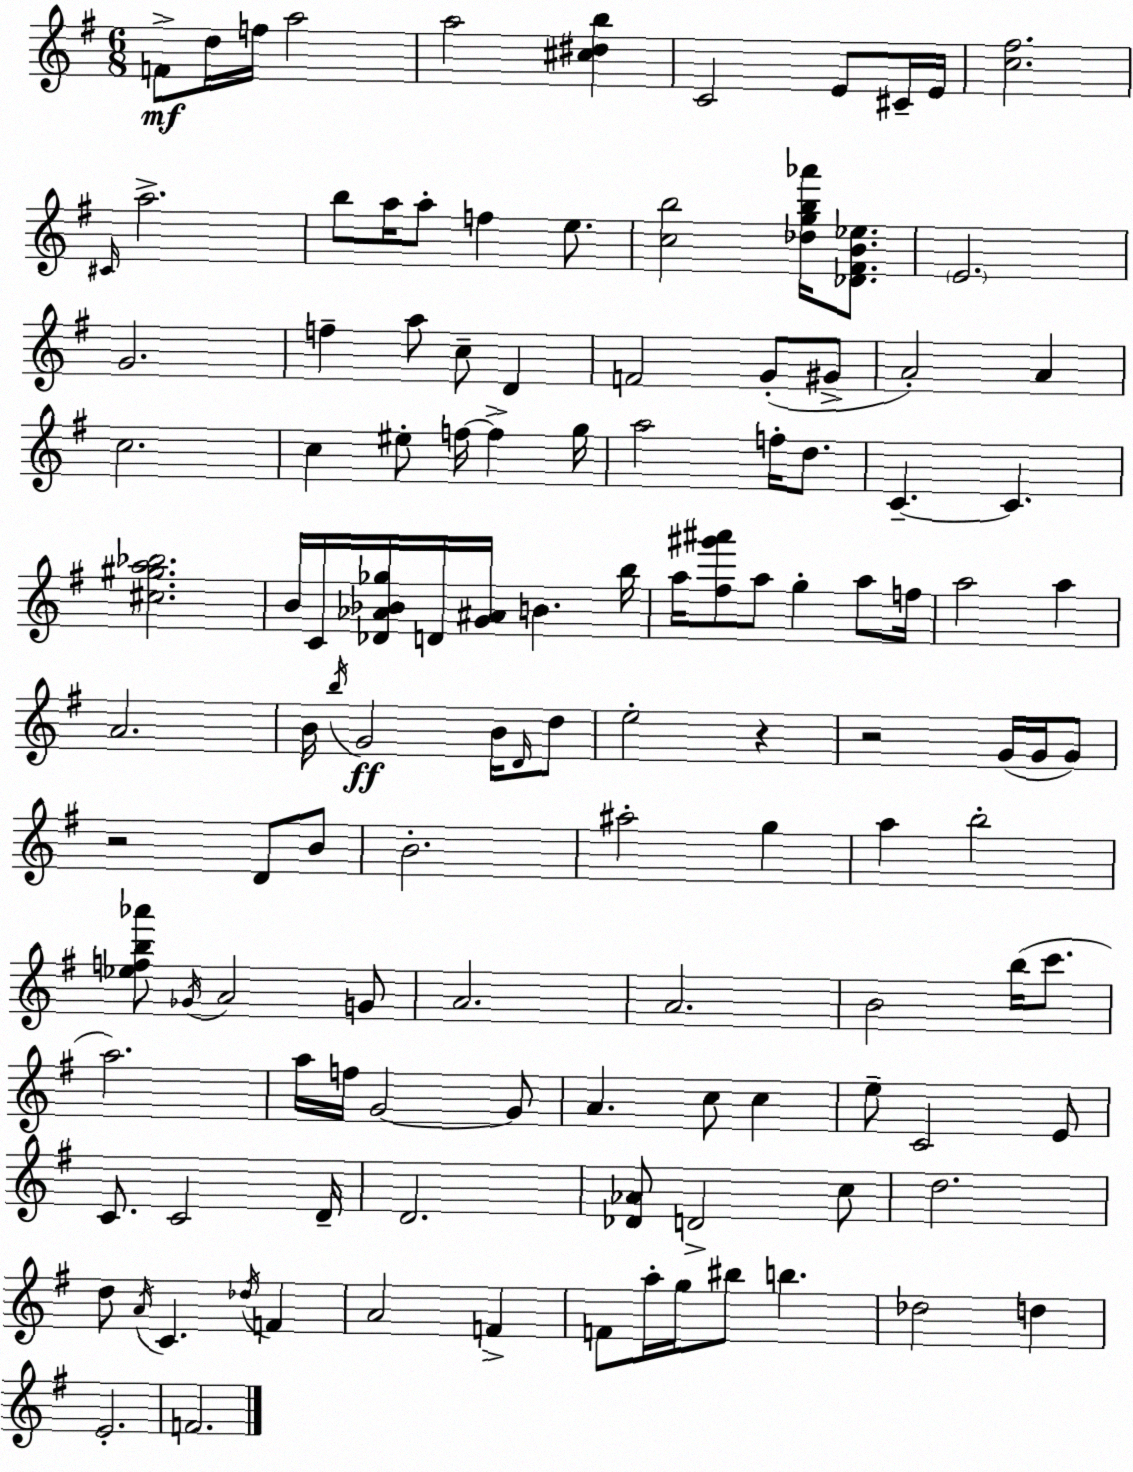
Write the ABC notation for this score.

X:1
T:
M:6/8
L:1/8
K:G
!mf!!accent!=F d/2 =f/2 a4 | a4 [^c^db]2 | C4 E !tenuto!^C/2 E/2 | [cf]6 |
{^C/2} !accent!a6 | b a/2 .a =f2 e3/2 | [cb]4 [_dgb_a']/2 [_DFB_e]3/2 | E6 |
G6 | !tenuto!=f2 a !tenuto!c D2 | =F4 (.G !accent!^G | .A4) A2 |
c6 | c2 .^e =f/2- !accent!=f2 g/2 | a4 .=f/2 d3/2 | !tenuto!C3- C3 |
[^c^ga_b]6 | B/2 C/2 [_D_A_B_g]/2 =D/2 [=G^A]/2 =B3 =b/2 | a/2 [f^g'^a'] =a .=g2 =a =f/2 | a4 a2 |
A6 | B/2 {/b/2} !ff!G4 B/2 {D/2} d | .e4 z2 | z4 (G/2 G/2 G) |
z4 D B | .B6 | .^a4 g2 | a2 .b4 |
[_e=fb_a'] {/_G/2} =A4 =G | A6 | A6 | B4 (b/2 c'3/2 |
a6) | a/2 =f/2 G4- G | A3 c c2 | !tenuto!e C4 E |
C3/2 C4 !tenuto!D/2 | D6 | [_D_A] !accent!=D4 c | d6 |
d {/A/2} C3 {/_d/2} =F2 | A4 !accent!=F2 | =F .a/2 g/2 ^b =b3 | _d4 =d2 |
.E6 | =F6 |]